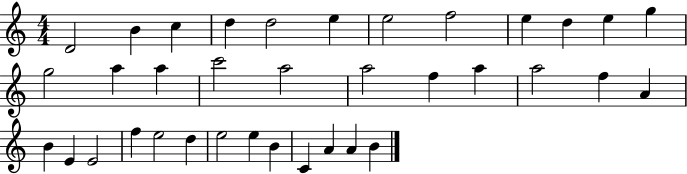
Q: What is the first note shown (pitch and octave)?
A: D4